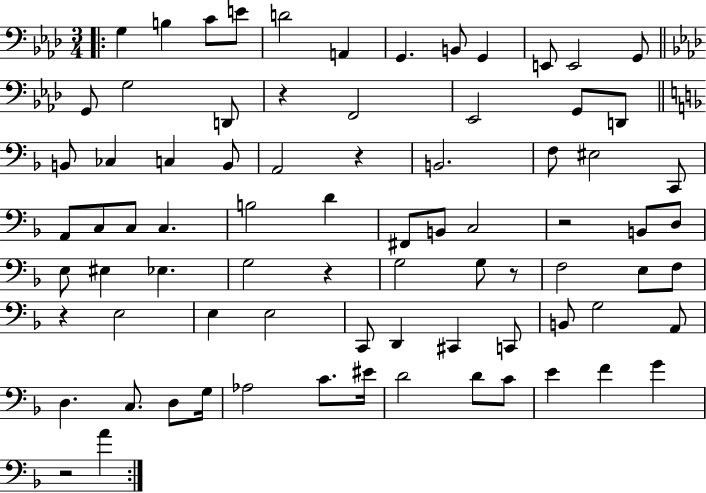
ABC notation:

X:1
T:
M:3/4
L:1/8
K:Ab clef=bass
|: G,2 =B,2 C =E | =D4 =A,,2 | G,,3 =B,, G,,2 | =E,, =E,,4 G,, ||
K:Fm clef=bass
G,, G,4 =D,, | z2 F,,4 | E,,4 G,, =D,, ||
K:F clef=bass
=B,, _C,2 =C,2 =B,, | A,,4 z2 | =B,,6 | F, ^E,4 C,, |
A,, C, C, C,3 | =B,4 D2 | ^F,, =B,, C,4 | z4 =B,, D, |
E, ^E,2 _E,3 | G,4 z2 | G,4 G, z | F,4 E, F, |
z2 E,4 | E,2 E,4 | C,, D,,2 ^C,,2 =C,, | =B,, G,4 A,, |
D,3 C,3/2 D, G,/2 | _A,4 C3/2 ^E/2 | D4 D C | E2 F2 G2 |
z4 A2 :|